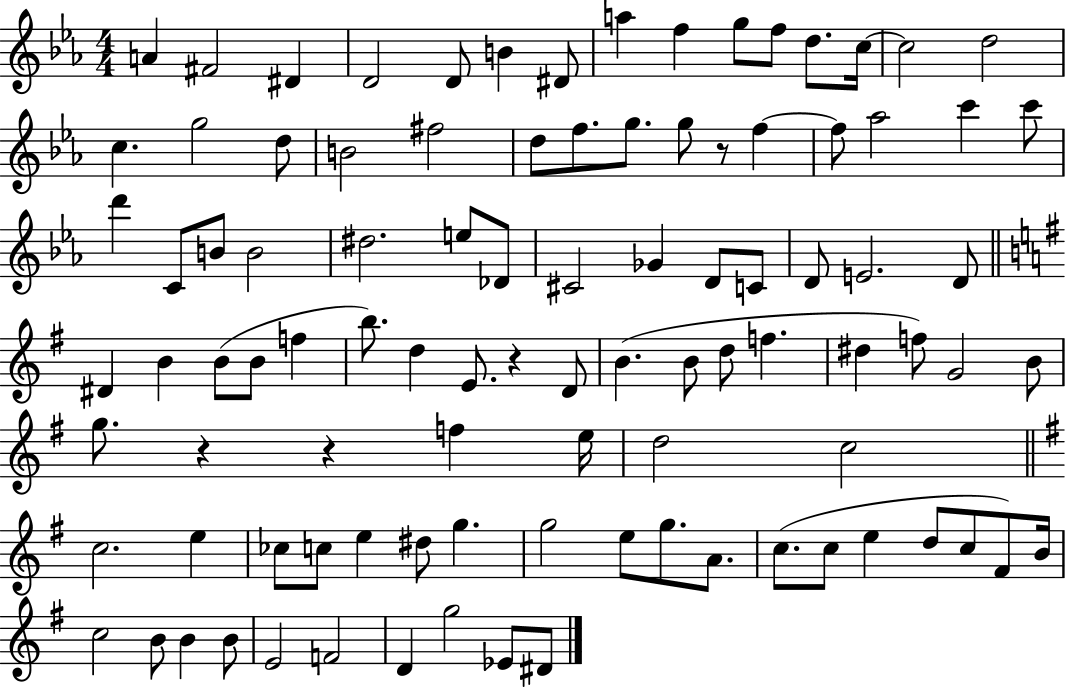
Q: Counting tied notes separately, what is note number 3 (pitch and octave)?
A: D#4